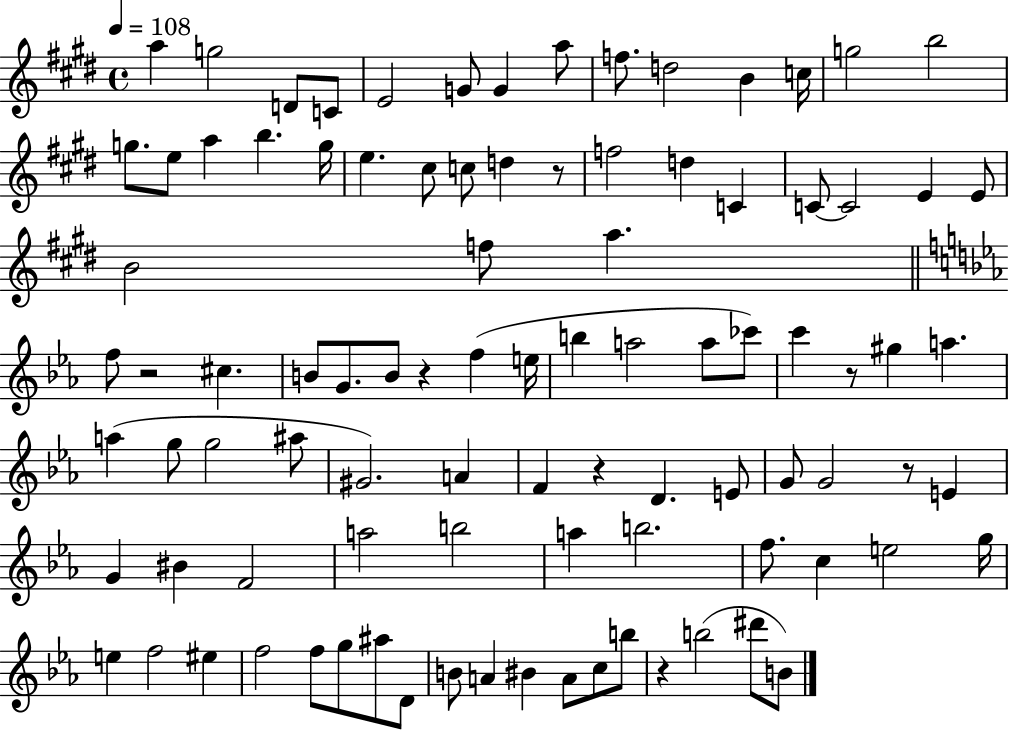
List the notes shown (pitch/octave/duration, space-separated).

A5/q G5/h D4/e C4/e E4/h G4/e G4/q A5/e F5/e. D5/h B4/q C5/s G5/h B5/h G5/e. E5/e A5/q B5/q. G5/s E5/q. C#5/e C5/e D5/q R/e F5/h D5/q C4/q C4/e C4/h E4/q E4/e B4/h F5/e A5/q. F5/e R/h C#5/q. B4/e G4/e. B4/e R/q F5/q E5/s B5/q A5/h A5/e Cb6/e C6/q R/e G#5/q A5/q. A5/q G5/e G5/h A#5/e G#4/h. A4/q F4/q R/q D4/q. E4/e G4/e G4/h R/e E4/q G4/q B#4/q F4/h A5/h B5/h A5/q B5/h. F5/e. C5/q E5/h G5/s E5/q F5/h E#5/q F5/h F5/e G5/e A#5/e D4/e B4/e A4/q B#4/q A4/e C5/e B5/e R/q B5/h D#6/e B4/e